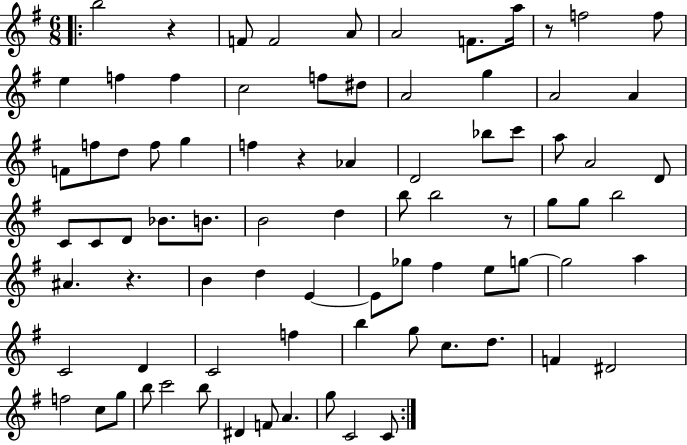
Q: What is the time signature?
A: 6/8